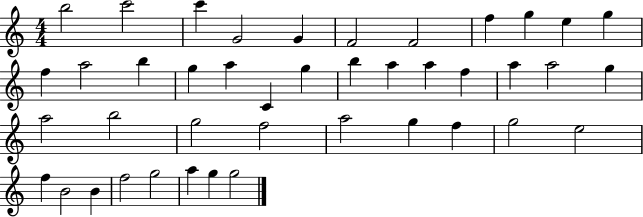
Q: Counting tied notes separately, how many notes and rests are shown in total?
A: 42